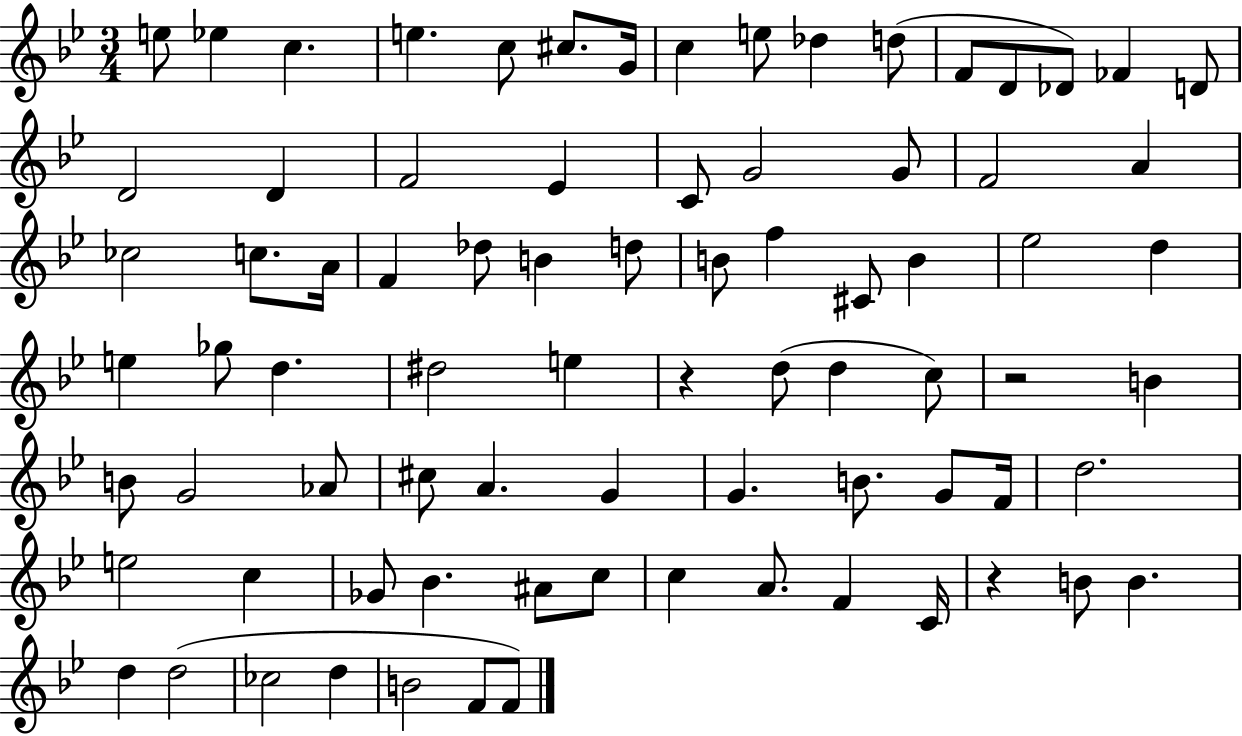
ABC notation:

X:1
T:
M:3/4
L:1/8
K:Bb
=e _e2 c3 | =e3 c ^c3/2 G/2 | c2 =e _d2 (=d | F D _D) _F2 =D |
D4 D2 | F4 E2 | C G4 G | F4 A2 |
_c4 =c3/2 A/2 | F2 _d =B2 =d | =B f2 ^C =B2 | e4 d2 |
=e2 _g d3 | ^d4 =e2 | z2 (d d2 c) | z4 =B2 |
=B G4 _A | ^c A3 G2 | G3 =B3/2 G F/2 | d6 |
=e4 c2 | _G B3 ^A c | c2 A3/2 F2 C/2 | z2 =B =B3 |
d2 (d4 | _c4 d2 | =B4 F F) |]